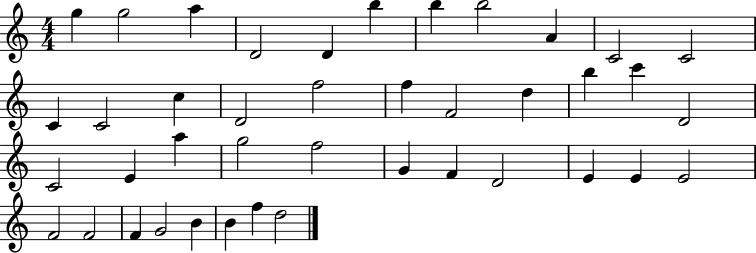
G5/q G5/h A5/q D4/h D4/q B5/q B5/q B5/h A4/q C4/h C4/h C4/q C4/h C5/q D4/h F5/h F5/q F4/h D5/q B5/q C6/q D4/h C4/h E4/q A5/q G5/h F5/h G4/q F4/q D4/h E4/q E4/q E4/h F4/h F4/h F4/q G4/h B4/q B4/q F5/q D5/h